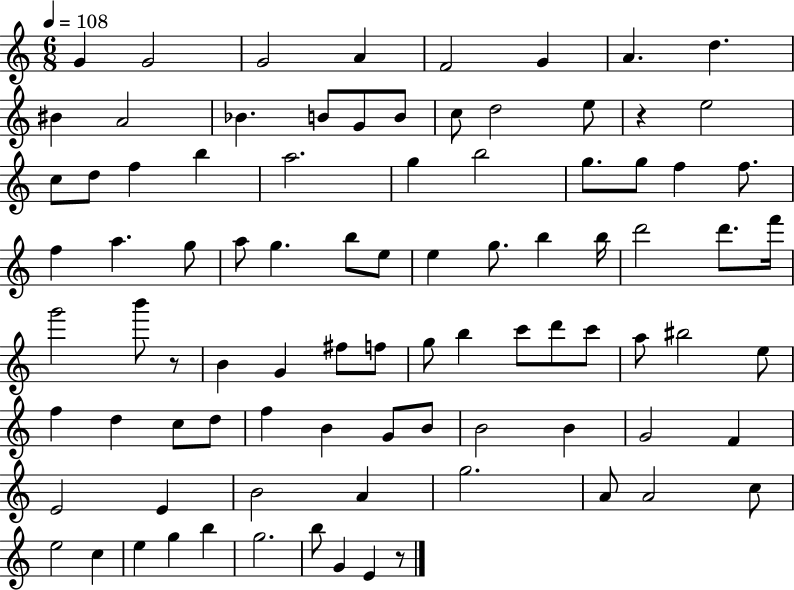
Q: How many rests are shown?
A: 3